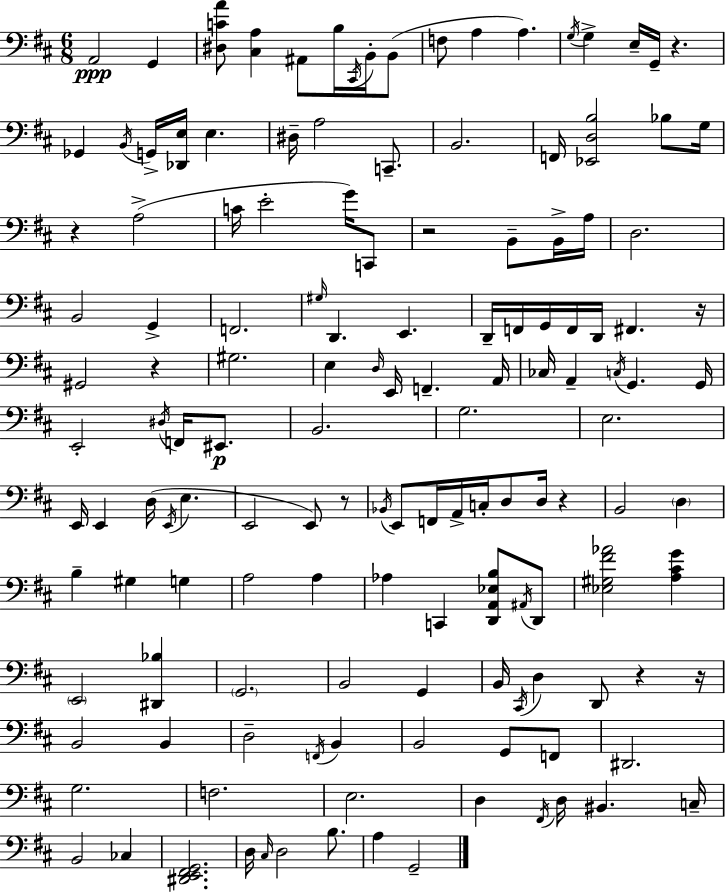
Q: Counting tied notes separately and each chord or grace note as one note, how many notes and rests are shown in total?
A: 141